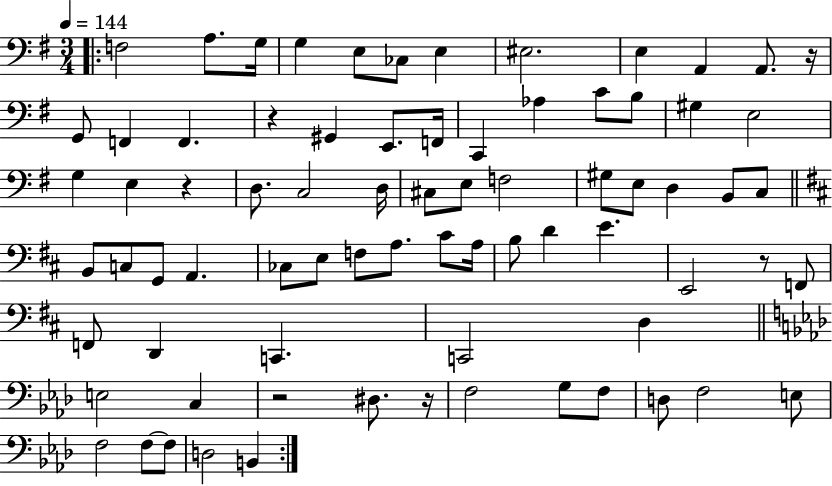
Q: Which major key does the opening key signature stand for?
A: G major